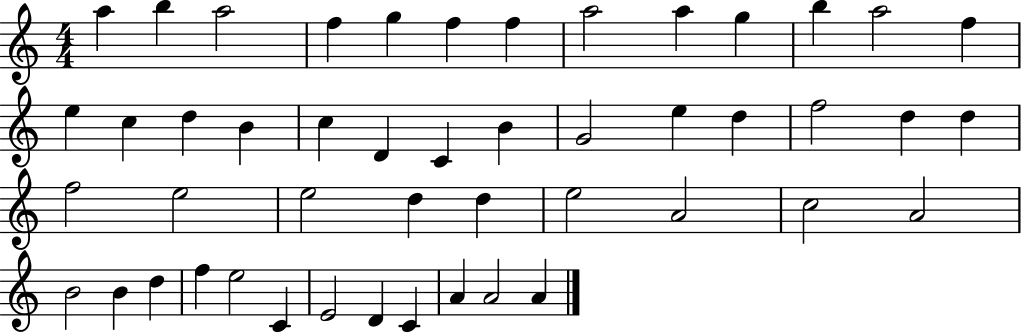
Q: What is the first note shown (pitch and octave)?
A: A5